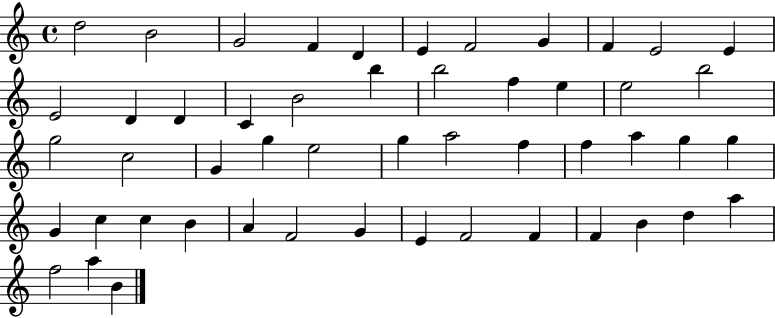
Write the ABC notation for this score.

X:1
T:
M:C
L:1/8
K:C
d4 B4 | G4 F2 D2 | E2 F4 G2 | F2 E4 E2 |
E4 D2 D2 | C2 B4 b2 | b4 f2 e2 | e4 b4 |
g4 c4 | G2 g2 e4 | g2 a4 f2 | f2 a2 g2 g2 |
G2 c2 c2 B2 | A2 F4 G2 | E2 F4 F2 | F2 B2 d2 a2 |
f4 a2 B2 |]